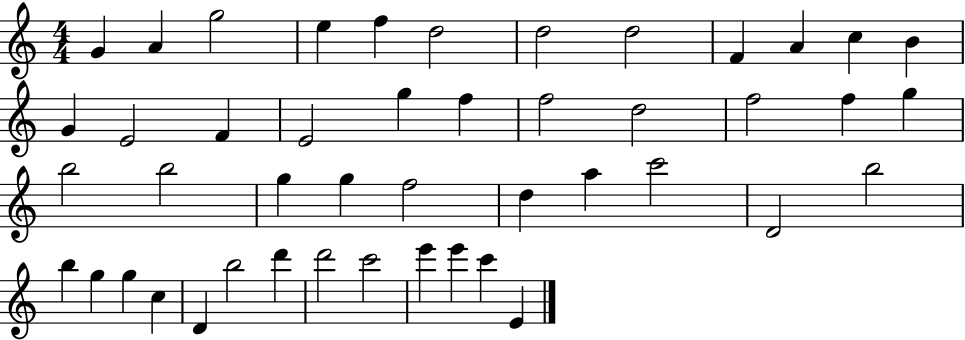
{
  \clef treble
  \numericTimeSignature
  \time 4/4
  \key c \major
  g'4 a'4 g''2 | e''4 f''4 d''2 | d''2 d''2 | f'4 a'4 c''4 b'4 | \break g'4 e'2 f'4 | e'2 g''4 f''4 | f''2 d''2 | f''2 f''4 g''4 | \break b''2 b''2 | g''4 g''4 f''2 | d''4 a''4 c'''2 | d'2 b''2 | \break b''4 g''4 g''4 c''4 | d'4 b''2 d'''4 | d'''2 c'''2 | e'''4 e'''4 c'''4 e'4 | \break \bar "|."
}